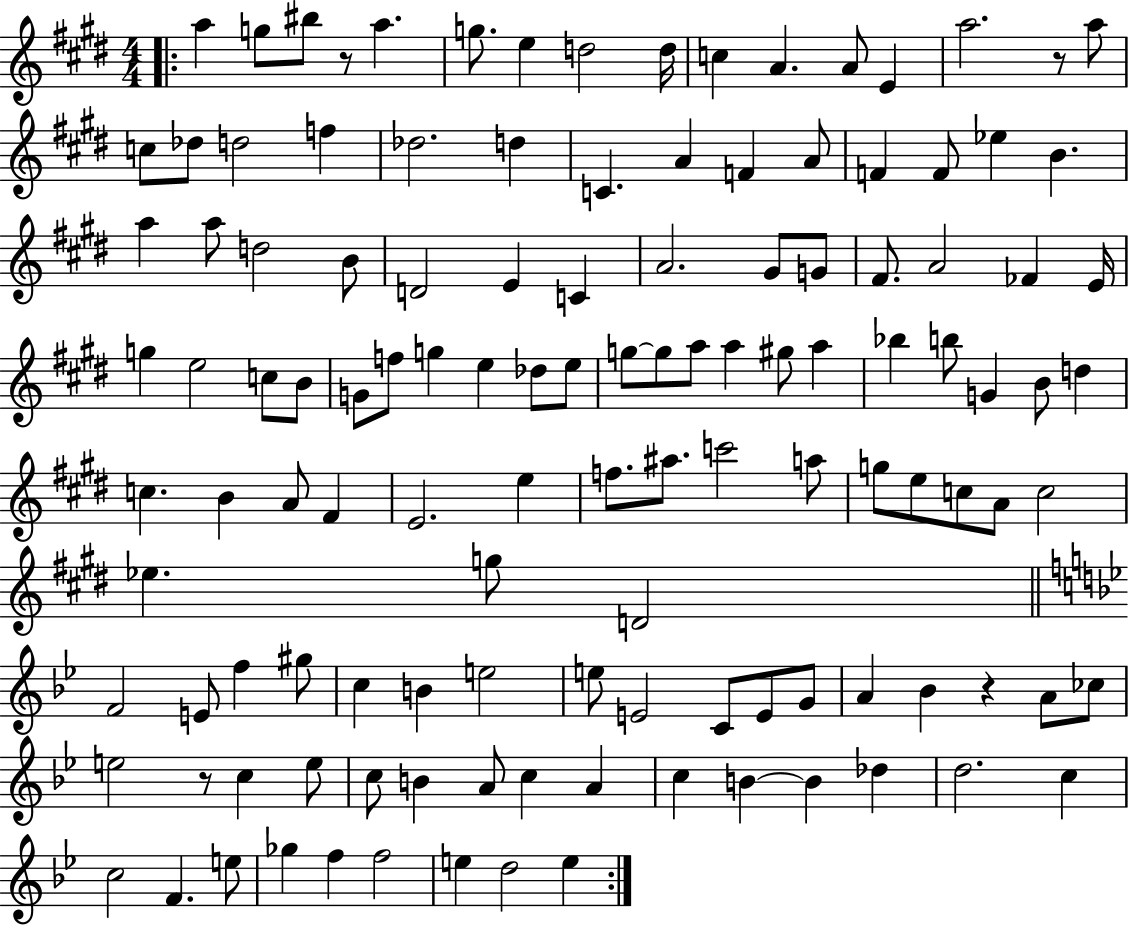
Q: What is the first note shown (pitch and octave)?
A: A5